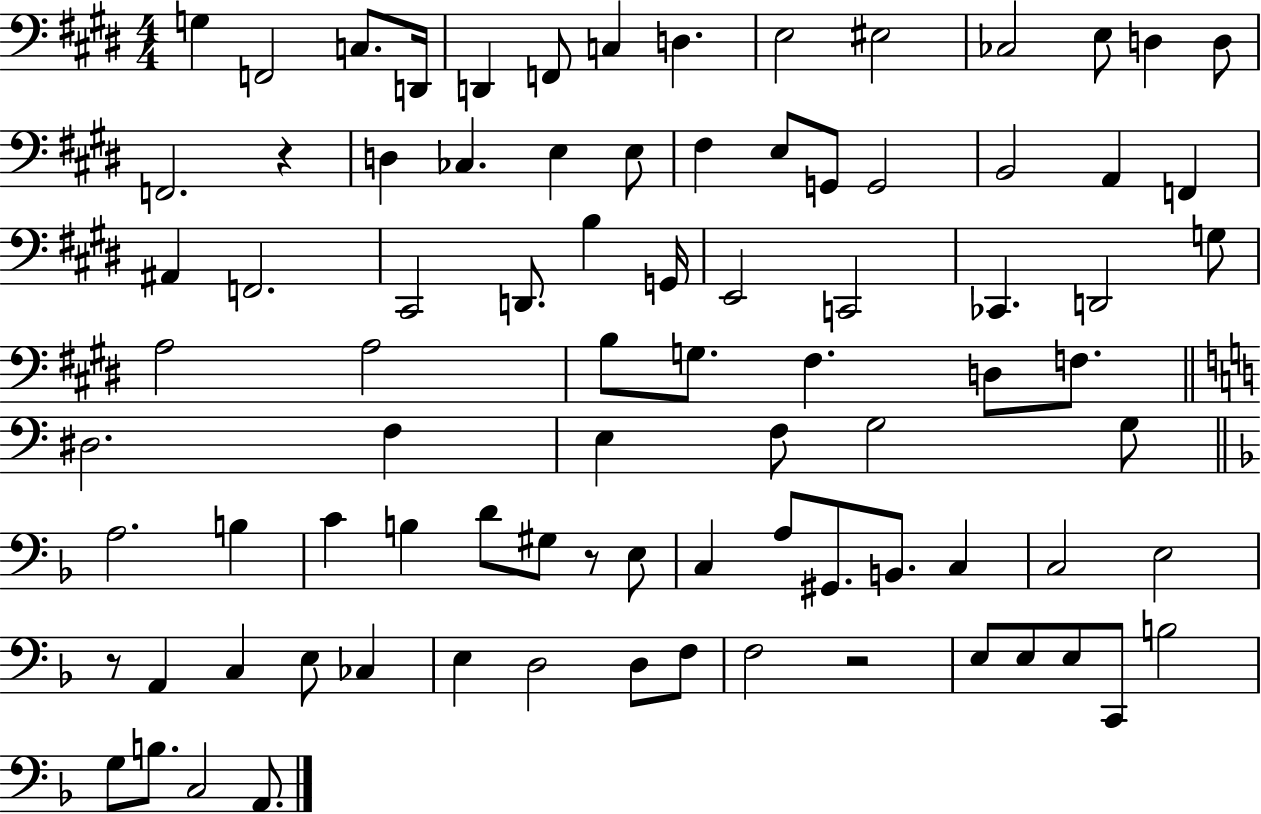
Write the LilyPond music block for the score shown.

{
  \clef bass
  \numericTimeSignature
  \time 4/4
  \key e \major
  g4 f,2 c8. d,16 | d,4 f,8 c4 d4. | e2 eis2 | ces2 e8 d4 d8 | \break f,2. r4 | d4 ces4. e4 e8 | fis4 e8 g,8 g,2 | b,2 a,4 f,4 | \break ais,4 f,2. | cis,2 d,8. b4 g,16 | e,2 c,2 | ces,4. d,2 g8 | \break a2 a2 | b8 g8. fis4. d8 f8. | \bar "||" \break \key c \major dis2. f4 | e4 f8 g2 g8 | \bar "||" \break \key f \major a2. b4 | c'4 b4 d'8 gis8 r8 e8 | c4 a8 gis,8. b,8. c4 | c2 e2 | \break r8 a,4 c4 e8 ces4 | e4 d2 d8 f8 | f2 r2 | e8 e8 e8 c,8 b2 | \break g8 b8. c2 a,8. | \bar "|."
}